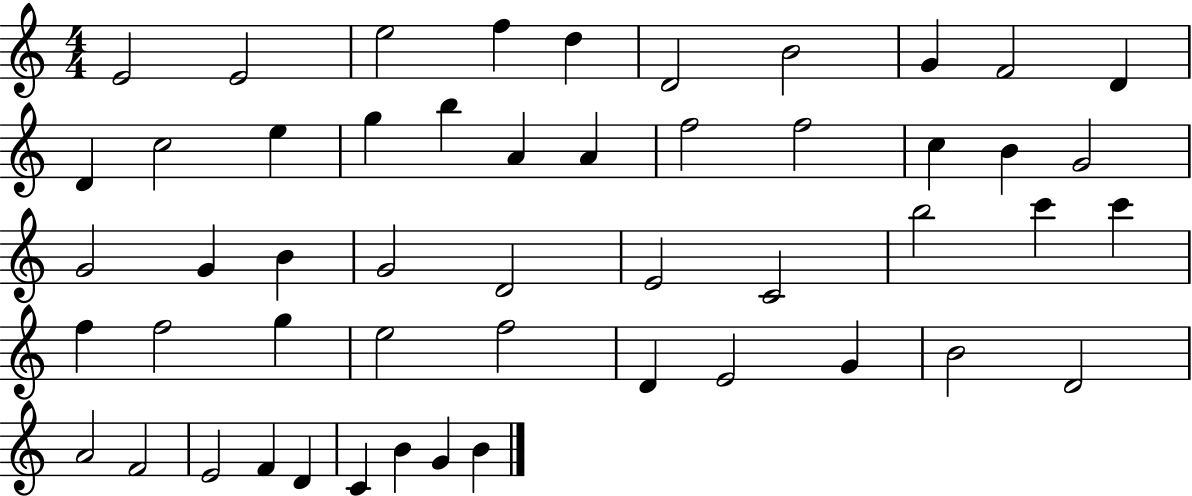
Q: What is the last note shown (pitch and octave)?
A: B4